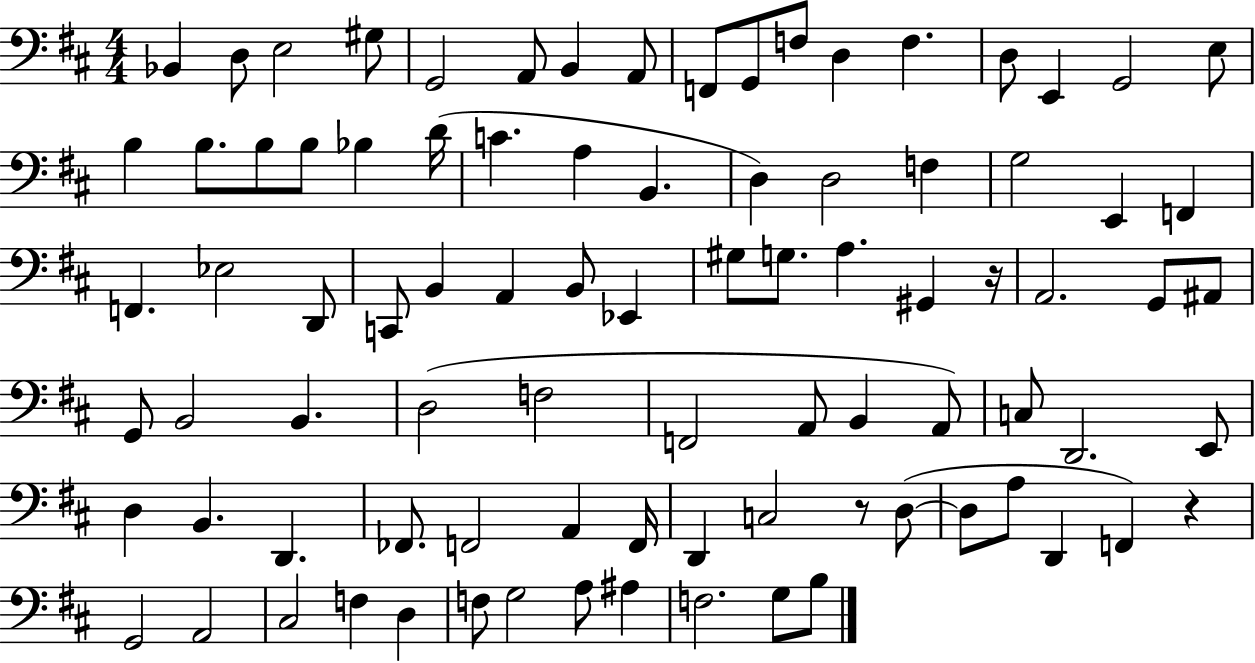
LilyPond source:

{
  \clef bass
  \numericTimeSignature
  \time 4/4
  \key d \major
  bes,4 d8 e2 gis8 | g,2 a,8 b,4 a,8 | f,8 g,8 f8 d4 f4. | d8 e,4 g,2 e8 | \break b4 b8. b8 b8 bes4 d'16( | c'4. a4 b,4. | d4) d2 f4 | g2 e,4 f,4 | \break f,4. ees2 d,8 | c,8 b,4 a,4 b,8 ees,4 | gis8 g8. a4. gis,4 r16 | a,2. g,8 ais,8 | \break g,8 b,2 b,4. | d2( f2 | f,2 a,8 b,4 a,8) | c8 d,2. e,8 | \break d4 b,4. d,4. | fes,8. f,2 a,4 f,16 | d,4 c2 r8 d8~( | d8 a8 d,4 f,4) r4 | \break g,2 a,2 | cis2 f4 d4 | f8 g2 a8 ais4 | f2. g8 b8 | \break \bar "|."
}